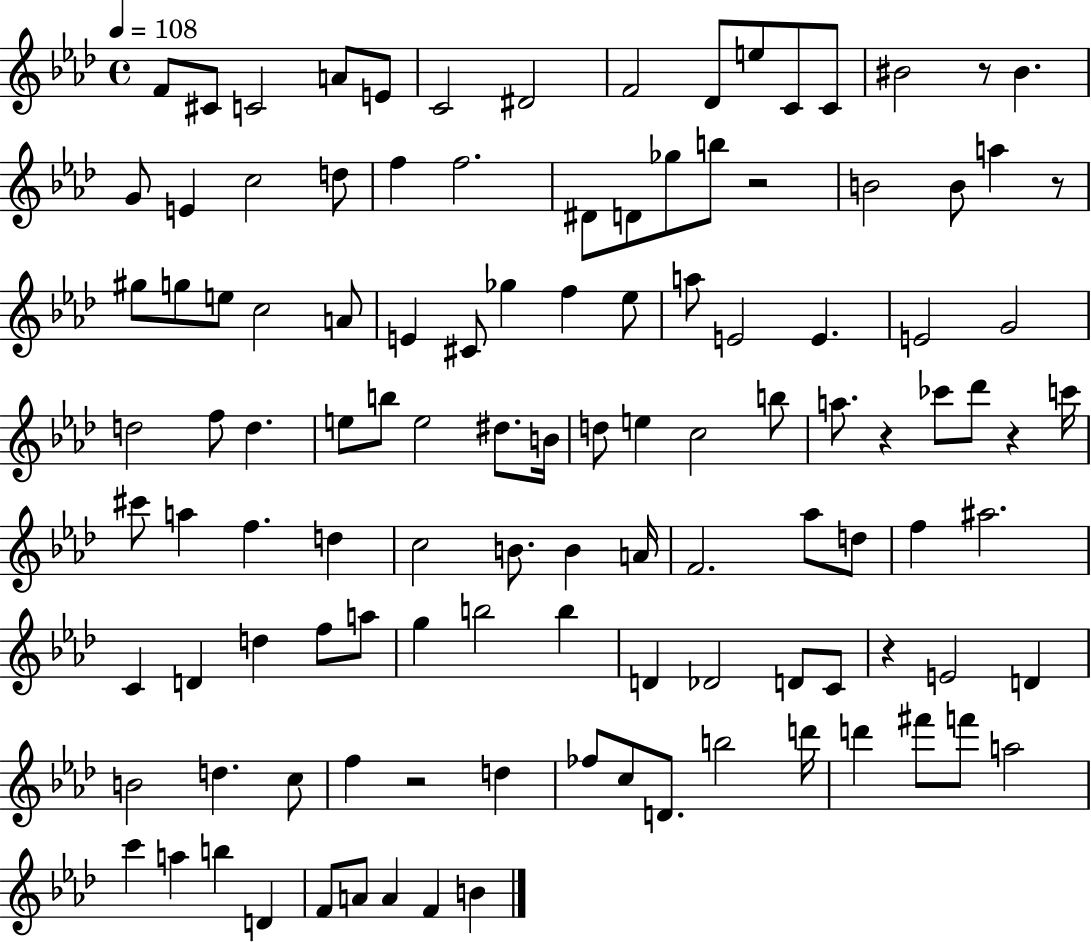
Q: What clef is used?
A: treble